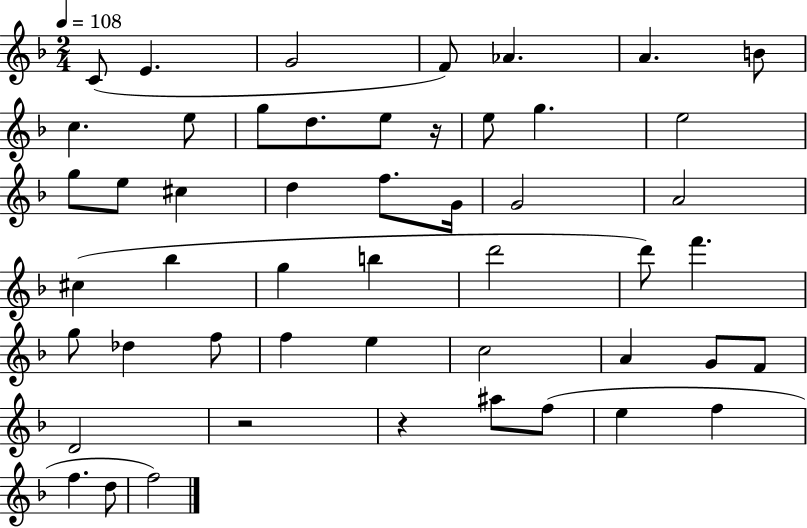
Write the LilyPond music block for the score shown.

{
  \clef treble
  \numericTimeSignature
  \time 2/4
  \key f \major
  \tempo 4 = 108
  c'8( e'4. | g'2 | f'8) aes'4. | a'4. b'8 | \break c''4. e''8 | g''8 d''8. e''8 r16 | e''8 g''4. | e''2 | \break g''8 e''8 cis''4 | d''4 f''8. g'16 | g'2 | a'2 | \break cis''4( bes''4 | g''4 b''4 | d'''2 | d'''8) f'''4. | \break g''8 des''4 f''8 | f''4 e''4 | c''2 | a'4 g'8 f'8 | \break d'2 | r2 | r4 ais''8 f''8( | e''4 f''4 | \break f''4. d''8 | f''2) | \bar "|."
}